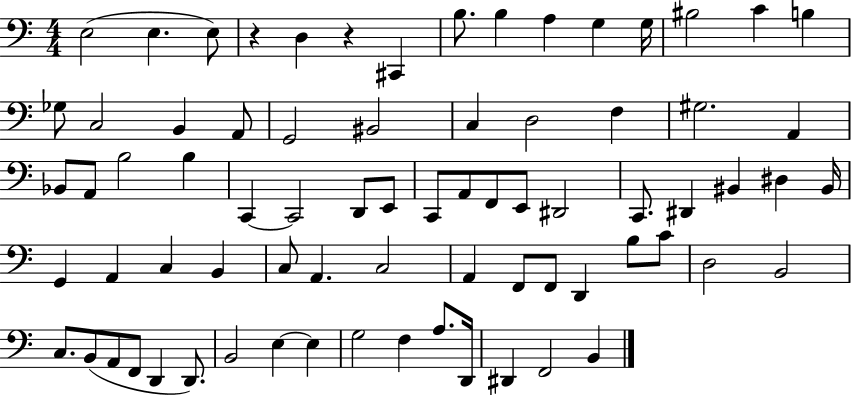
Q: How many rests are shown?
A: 2